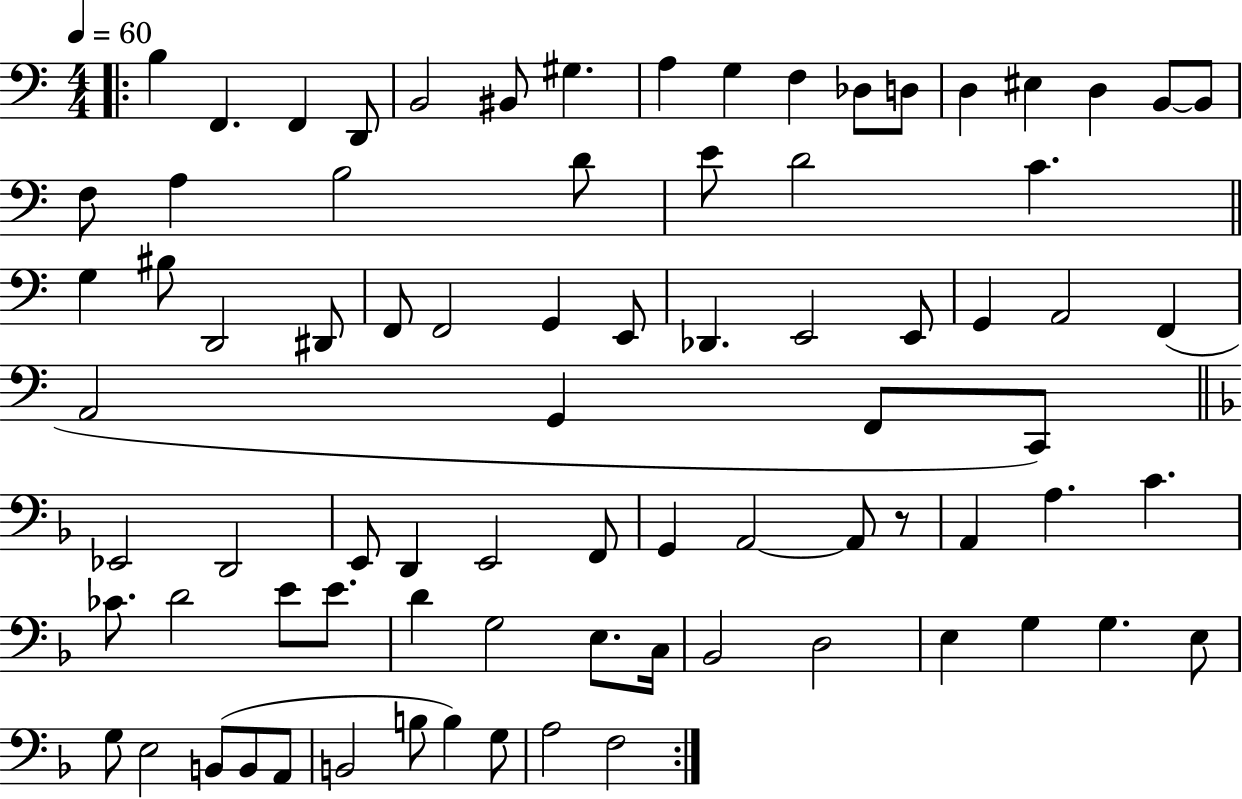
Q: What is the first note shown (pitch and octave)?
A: B3